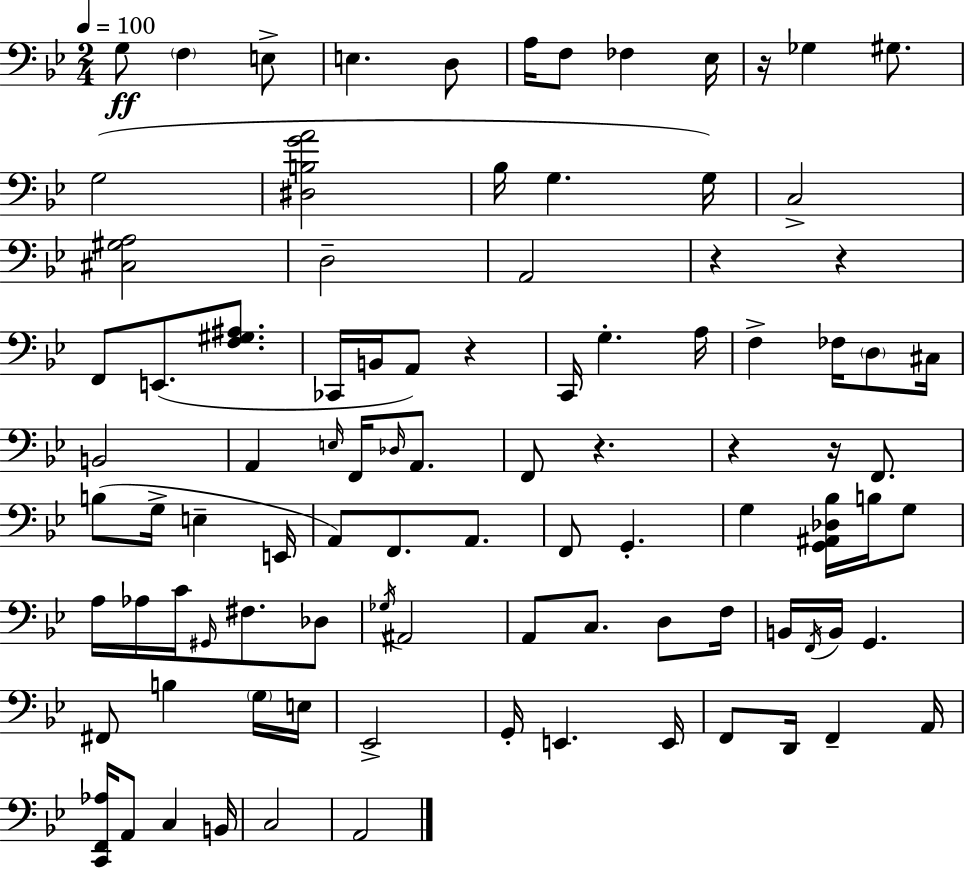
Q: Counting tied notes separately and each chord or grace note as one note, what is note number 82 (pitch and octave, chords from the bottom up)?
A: A2